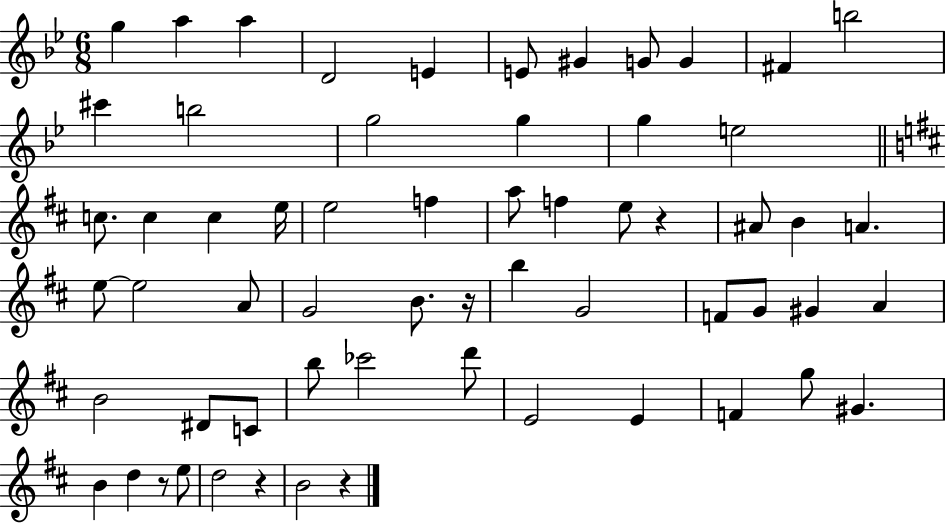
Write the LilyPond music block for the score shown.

{
  \clef treble
  \numericTimeSignature
  \time 6/8
  \key bes \major
  g''4 a''4 a''4 | d'2 e'4 | e'8 gis'4 g'8 g'4 | fis'4 b''2 | \break cis'''4 b''2 | g''2 g''4 | g''4 e''2 | \bar "||" \break \key d \major c''8. c''4 c''4 e''16 | e''2 f''4 | a''8 f''4 e''8 r4 | ais'8 b'4 a'4. | \break e''8~ e''2 a'8 | g'2 b'8. r16 | b''4 g'2 | f'8 g'8 gis'4 a'4 | \break b'2 dis'8 c'8 | b''8 ces'''2 d'''8 | e'2 e'4 | f'4 g''8 gis'4. | \break b'4 d''4 r8 e''8 | d''2 r4 | b'2 r4 | \bar "|."
}